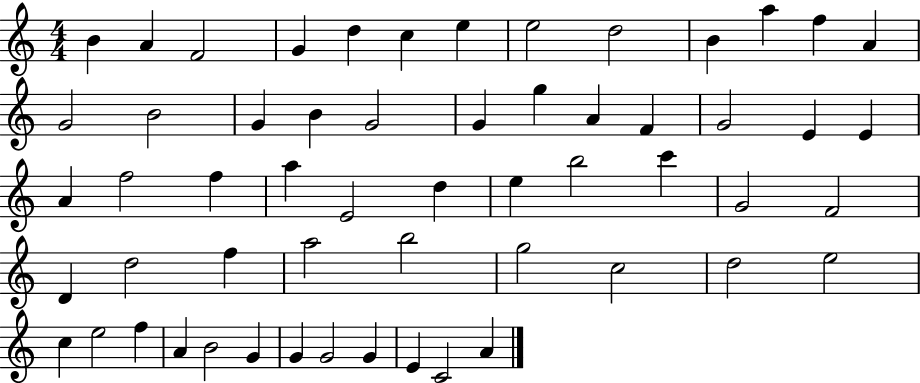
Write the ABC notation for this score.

X:1
T:
M:4/4
L:1/8
K:C
B2 A2 F4 | G2 d2 c2 e2 | e4 d4 | B2 a2 f2 A2 |
G4 B4 | G2 B2 G4 | G2 g2 A2 F2 | G4 E2 E2 |
A2 f4 f2 | a2 E4 d2 | e2 b4 c'2 | G4 F4 |
D2 d4 f2 | a4 b4 | g4 c4 | d4 e4 |
c2 e4 f2 | A2 B4 G2 | G2 G4 G2 | E2 C4 A2 |]